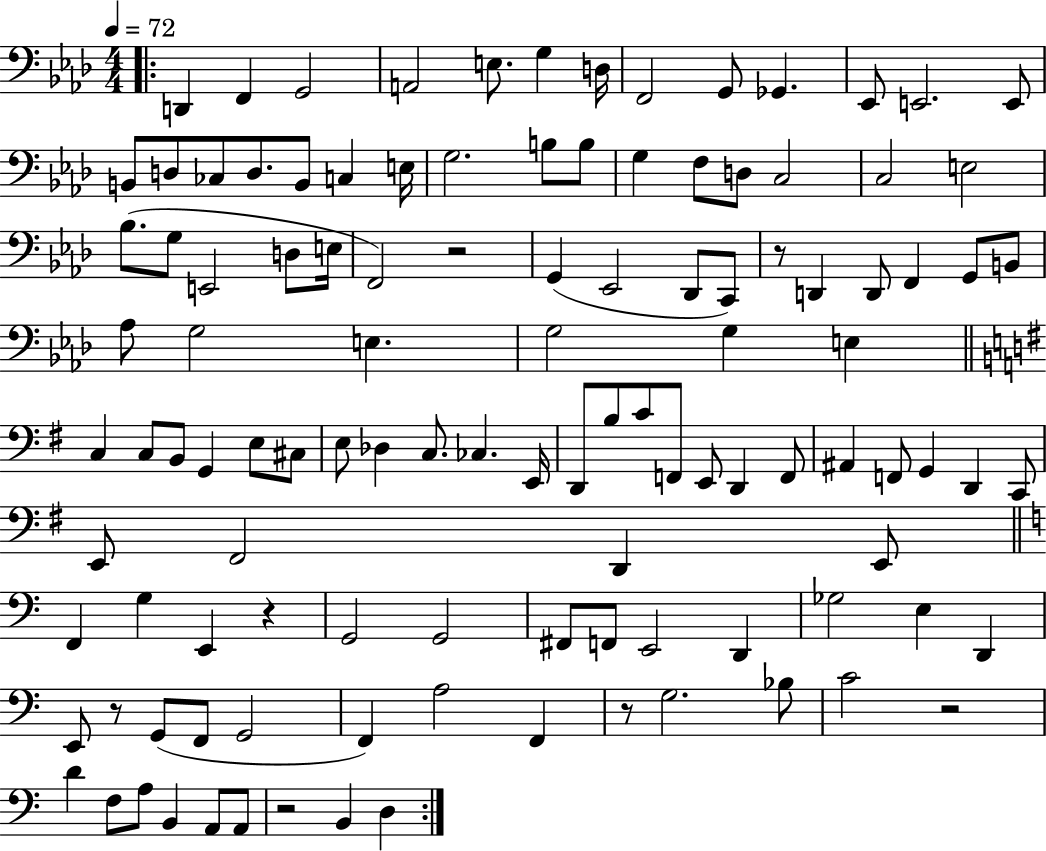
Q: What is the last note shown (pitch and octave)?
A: D3